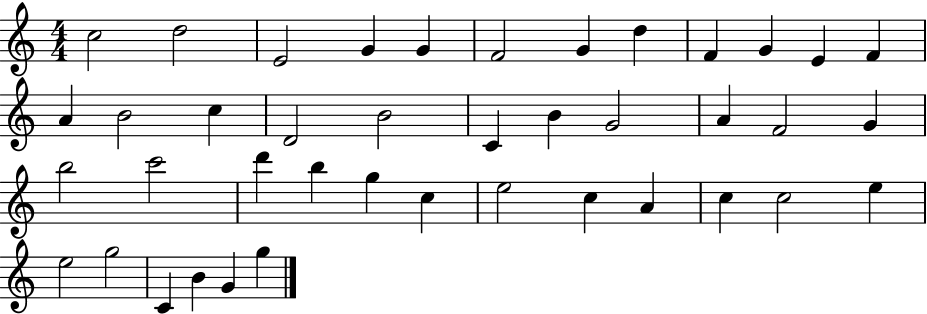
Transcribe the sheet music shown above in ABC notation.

X:1
T:
M:4/4
L:1/8
K:C
c4 d4 | E4 G2 G2 | F4 G2 d2 | F2 G2 E2 F2 |
A2 B4 c2 | D4 B4 | C2 B2 G4 | A2 F4 G2 |
b4 c'4 | d'2 b2 g2 c2 | e4 c2 A2 | c2 c4 e2 |
e4 g4 | C2 B2 G2 g2 |]